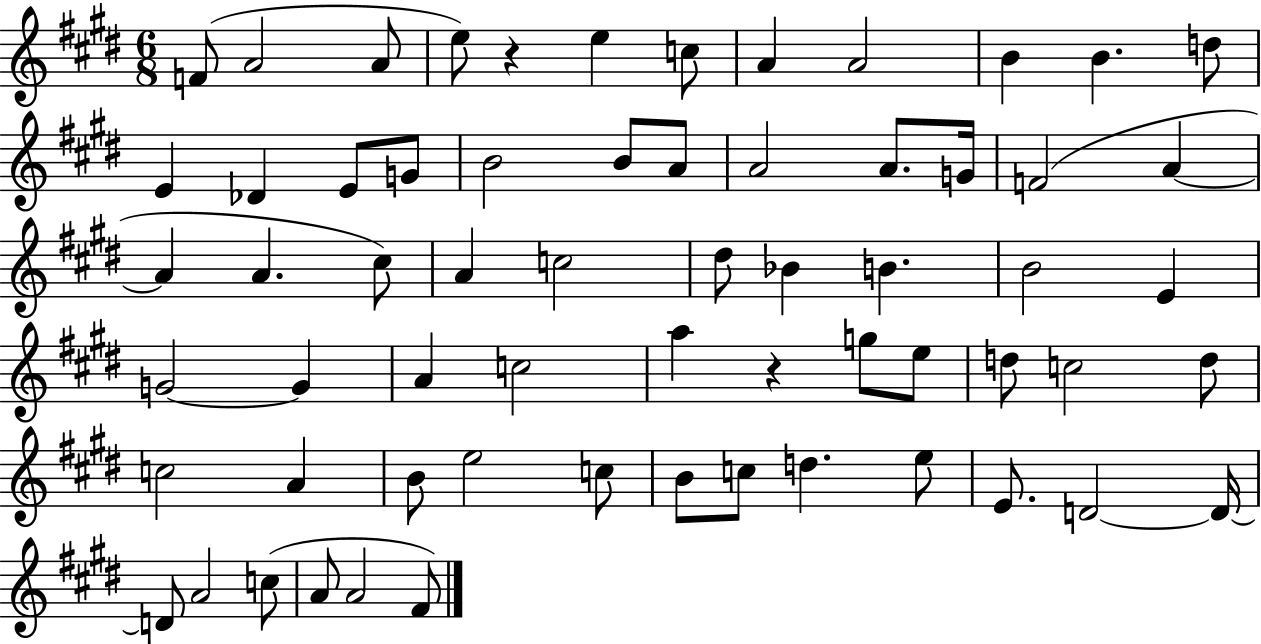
F4/e A4/h A4/e E5/e R/q E5/q C5/e A4/q A4/h B4/q B4/q. D5/e E4/q Db4/q E4/e G4/e B4/h B4/e A4/e A4/h A4/e. G4/s F4/h A4/q A4/q A4/q. C#5/e A4/q C5/h D#5/e Bb4/q B4/q. B4/h E4/q G4/h G4/q A4/q C5/h A5/q R/q G5/e E5/e D5/e C5/h D5/e C5/h A4/q B4/e E5/h C5/e B4/e C5/e D5/q. E5/e E4/e. D4/h D4/s D4/e A4/h C5/e A4/e A4/h F#4/e